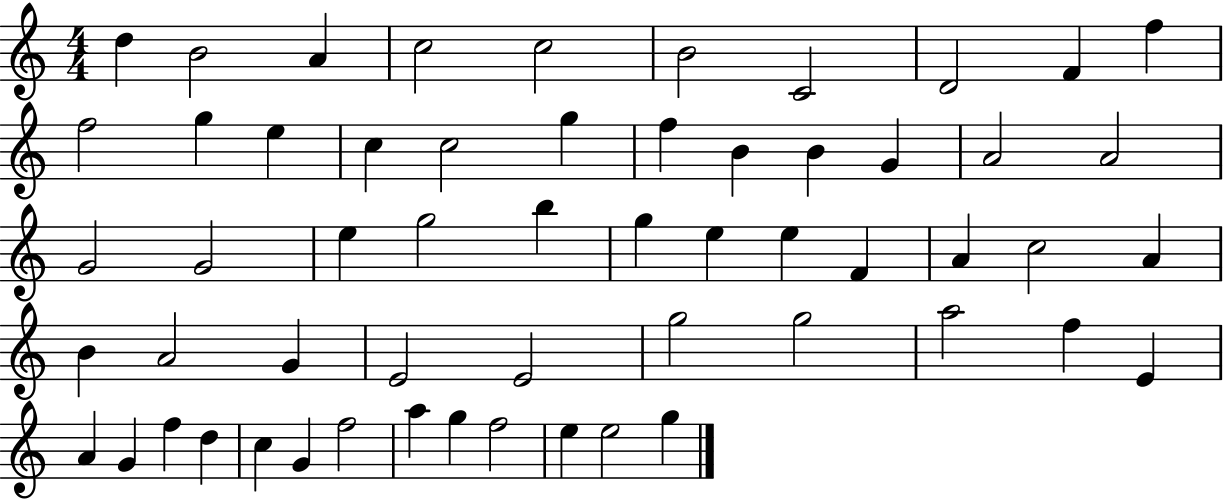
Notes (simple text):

D5/q B4/h A4/q C5/h C5/h B4/h C4/h D4/h F4/q F5/q F5/h G5/q E5/q C5/q C5/h G5/q F5/q B4/q B4/q G4/q A4/h A4/h G4/h G4/h E5/q G5/h B5/q G5/q E5/q E5/q F4/q A4/q C5/h A4/q B4/q A4/h G4/q E4/h E4/h G5/h G5/h A5/h F5/q E4/q A4/q G4/q F5/q D5/q C5/q G4/q F5/h A5/q G5/q F5/h E5/q E5/h G5/q